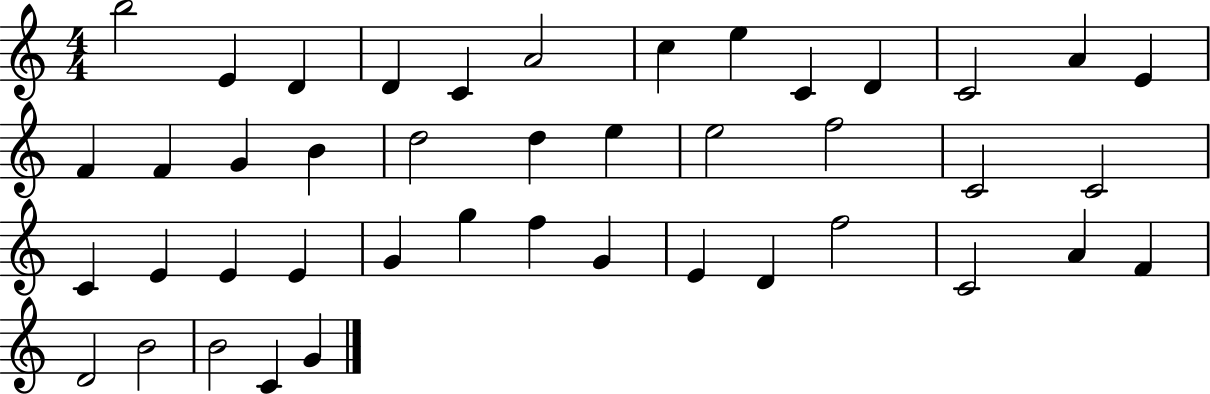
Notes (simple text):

B5/h E4/q D4/q D4/q C4/q A4/h C5/q E5/q C4/q D4/q C4/h A4/q E4/q F4/q F4/q G4/q B4/q D5/h D5/q E5/q E5/h F5/h C4/h C4/h C4/q E4/q E4/q E4/q G4/q G5/q F5/q G4/q E4/q D4/q F5/h C4/h A4/q F4/q D4/h B4/h B4/h C4/q G4/q